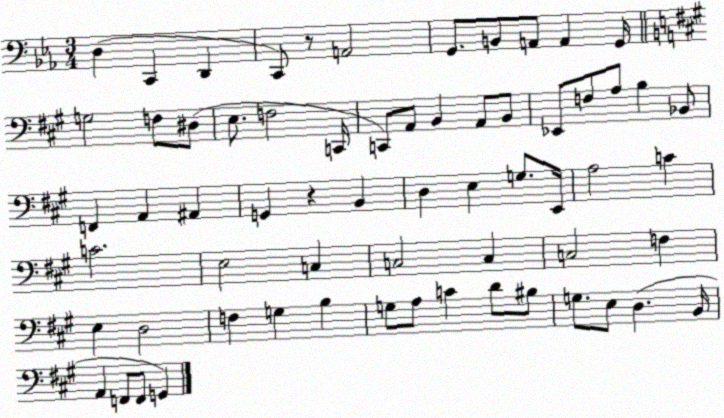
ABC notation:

X:1
T:
M:3/4
L:1/8
K:Eb clef=bass
(D,2 C,,2 D,,2 | C,,) z =A,,4 | G,,3/2 =B,, =A,, =A,,2 G,,/2 ||
K:A clef=bass
=G,4 =F, (^D, | E,3/2 =F,4 =C,,/2 | =C,,) A,, B,,2 A,, B,, | _E,, =F, A, B,2 _B,, |
=F,,2 A,,2 ^A,,2 | =G,,2 z2 B,,2 | D,2 E,2 =G,3/2 E,,/2 | A,4 =C2 |
=C6 | E,4 =C,2 | =C,4 =C,2 | =C,4 =F,2 |
E,2 D,4 | =F,2 =G,2 B,2 | =G, A, =C2 D ^B, | =G,3/2 E, (D,3 B,,/2 |
A,,2 =F,, =F,, =G,,2) |]